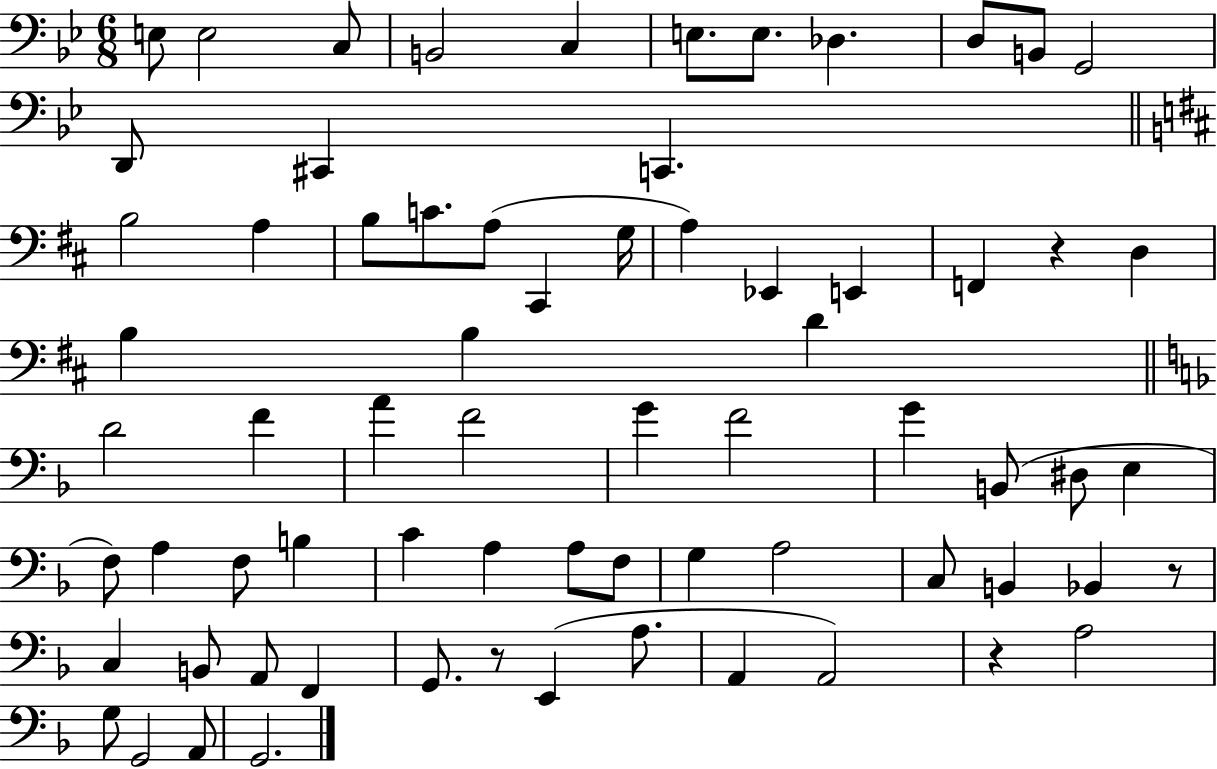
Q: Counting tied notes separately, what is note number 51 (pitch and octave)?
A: B2